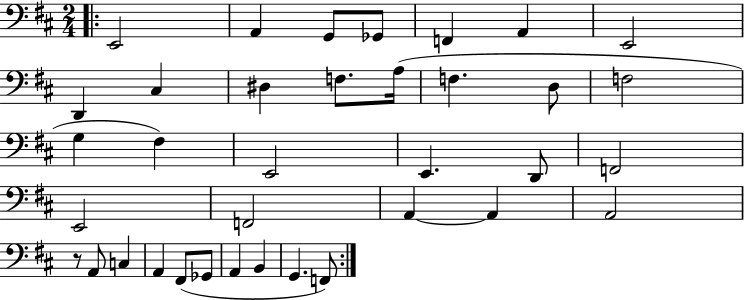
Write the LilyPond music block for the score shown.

{
  \clef bass
  \numericTimeSignature
  \time 2/4
  \key d \major
  \repeat volta 2 { \bar ".|:" e,2 | a,4 g,8 ges,8 | f,4 a,4 | e,2 | \break d,4 cis4 | dis4 f8. a16( | f4. d8 | f2 | \break g4 fis4) | e,2 | e,4. d,8 | f,2 | \break e,2 | f,2 | a,4~ a,4 | a,2 | \break r8 a,8 c4 | a,4 fis,8( ges,8 | a,4 b,4 | g,4. f,8) | \break }
}